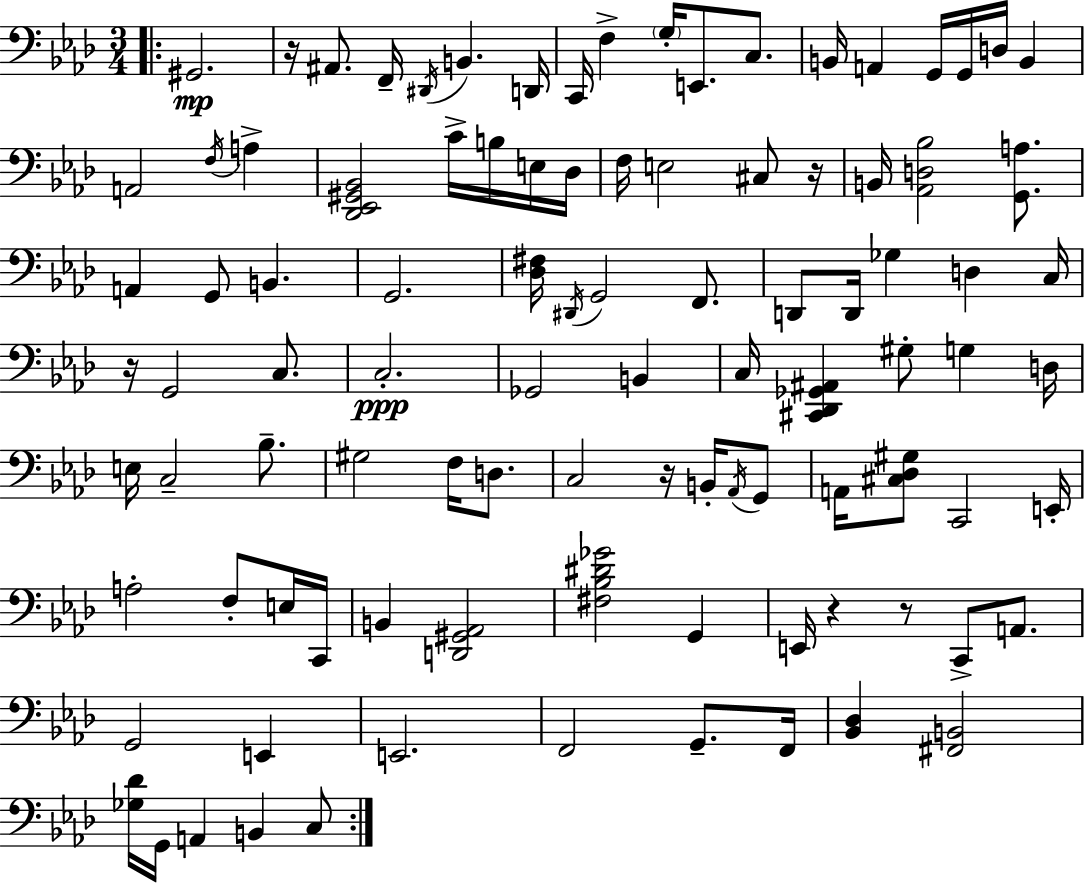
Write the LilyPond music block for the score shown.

{
  \clef bass
  \numericTimeSignature
  \time 3/4
  \key aes \major
  \repeat volta 2 { \bar ".|:" gis,2.\mp | r16 ais,8. f,16-- \acciaccatura { dis,16 } b,4. d,16 | c,16 f4-> \parenthesize g16-. e,8. c8. | b,16 a,4 g,16 g,16 d16 b,4 | \break a,2 \acciaccatura { f16 } a4-> | <des, ees, gis, bes,>2 c'16-> b16 e16 des16 | f16 e2 cis8 r16 | b,16 <aes, d bes>2 <g, a>8. | \break a,4 g,8 b,4. | g,2. | <des fis>16 \acciaccatura { dis,16 } g,2 f,8. | d,8 d,16 ges4 d4 c16 | \break r16 g,2 c8. | c2.-.\ppp | ges,2 b,4 | c16 <cis, des, ges, ais,>4 gis8-. g4 d16 | \break e16 c2-- bes8.-- | gis2 f16 d8. | c2 r16 b,16-. \acciaccatura { aes,16 } g,8 | a,16 <cis des gis>8 c,2 e,16-. | \break a2-. f8-. e16 c,16 | b,4 <d, gis, aes,>2 | <fis bes dis' ges'>2 g,4 | e,16 r4 r8 c,8-> a,8. | \break g,2 e,4 | e,2. | f,2 g,8.-- f,16 | <bes, des>4 <fis, b,>2 | \break <ges des'>16 g,16 a,4 b,4 c8 | }
}